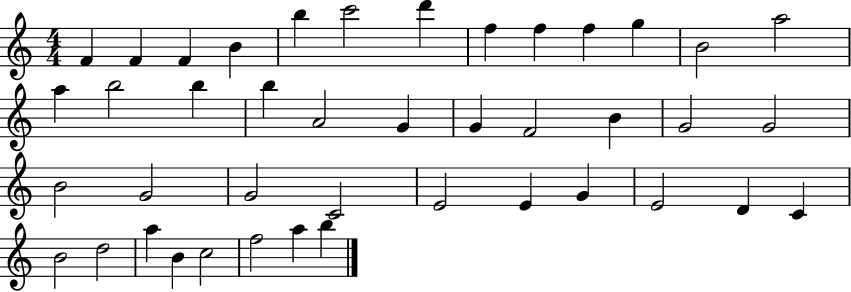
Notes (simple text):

F4/q F4/q F4/q B4/q B5/q C6/h D6/q F5/q F5/q F5/q G5/q B4/h A5/h A5/q B5/h B5/q B5/q A4/h G4/q G4/q F4/h B4/q G4/h G4/h B4/h G4/h G4/h C4/h E4/h E4/q G4/q E4/h D4/q C4/q B4/h D5/h A5/q B4/q C5/h F5/h A5/q B5/q